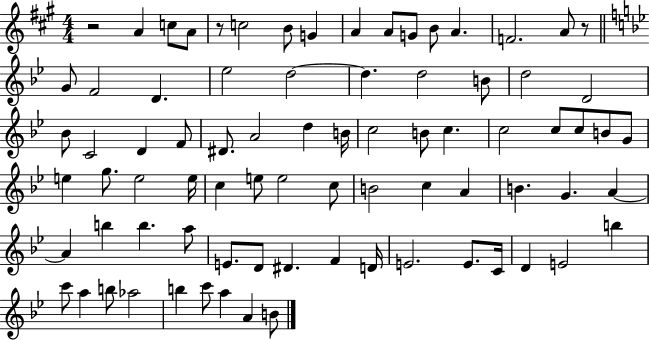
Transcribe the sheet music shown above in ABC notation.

X:1
T:
M:4/4
L:1/8
K:A
z4 A2 =c A | z =c4 B =G2 | A2 A =G B A3 | =F6 A z ||
K:Bb
G F4 D3 | e4 d4- | d3 d4 =B | d4 D4 |
B C4 D2 F | ^D3/2 A4 =d2 =B/2 | c4 =B c3 | c4 c c =B G |
=e2 g3/2 =e4 =e/2 | c2 =e =e4 c | =B4 c2 A2 | =B3 G3 A2- |
A2 =b2 =b3 a | =E3/2 D ^D3 F2 =D/2 | =E6 =E3/2 C/2 | D2 =E4 =b2 |
c' a2 =b _a4 | =b2 c' a2 A2 =B |]